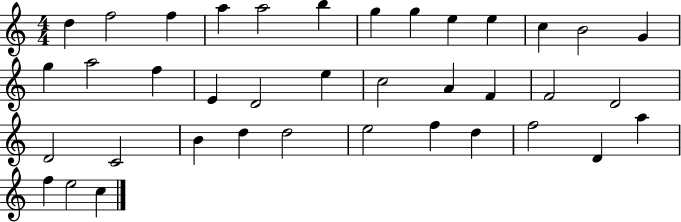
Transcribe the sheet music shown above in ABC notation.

X:1
T:
M:4/4
L:1/8
K:C
d2 f4 f2 | a2 a4 b2 | g2 g2 e2 e2 | c2 B4 G2 |
g2 a4 f2 | E2 D4 e2 | c4 A2 F2 | F4 D4 |
D4 C4 | B2 d2 d4 | e4 f2 d2 | f4 D2 a2 |
f2 e4 c2 |]